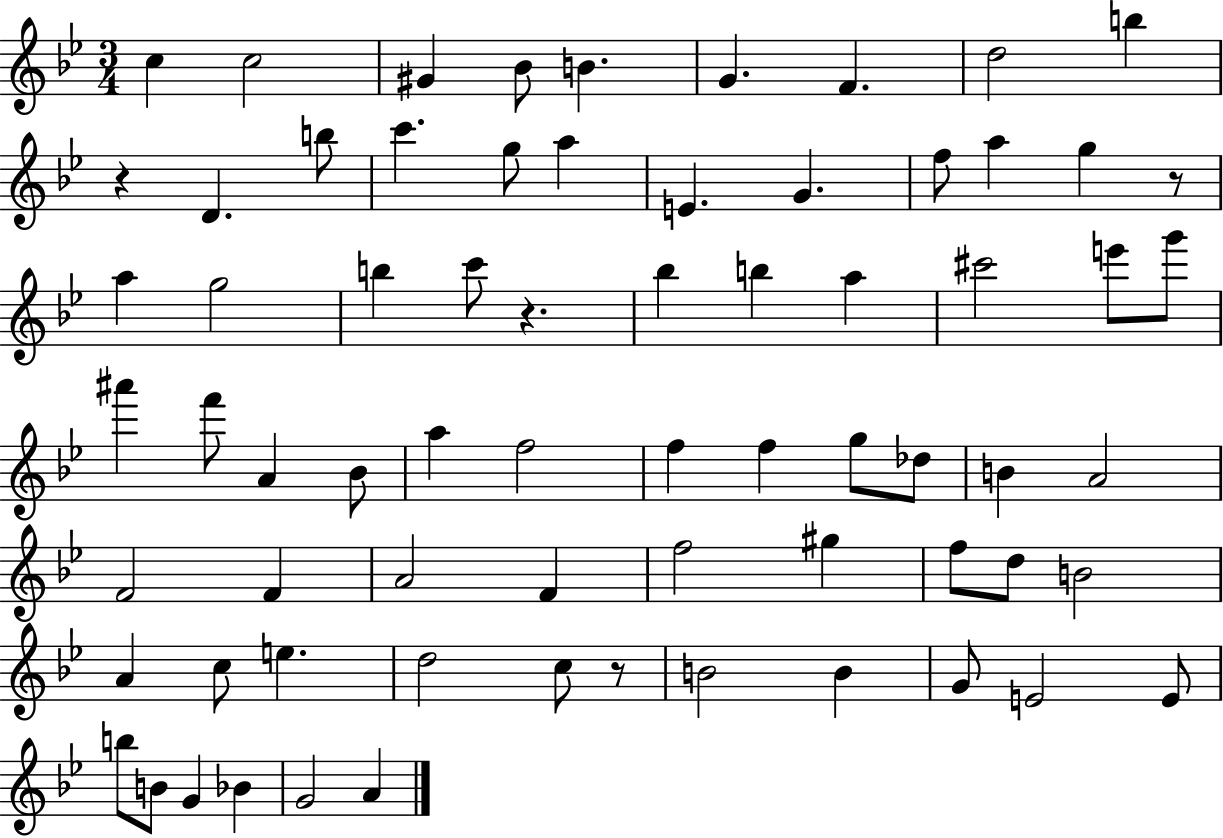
{
  \clef treble
  \numericTimeSignature
  \time 3/4
  \key bes \major
  c''4 c''2 | gis'4 bes'8 b'4. | g'4. f'4. | d''2 b''4 | \break r4 d'4. b''8 | c'''4. g''8 a''4 | e'4. g'4. | f''8 a''4 g''4 r8 | \break a''4 g''2 | b''4 c'''8 r4. | bes''4 b''4 a''4 | cis'''2 e'''8 g'''8 | \break ais'''4 f'''8 a'4 bes'8 | a''4 f''2 | f''4 f''4 g''8 des''8 | b'4 a'2 | \break f'2 f'4 | a'2 f'4 | f''2 gis''4 | f''8 d''8 b'2 | \break a'4 c''8 e''4. | d''2 c''8 r8 | b'2 b'4 | g'8 e'2 e'8 | \break b''8 b'8 g'4 bes'4 | g'2 a'4 | \bar "|."
}